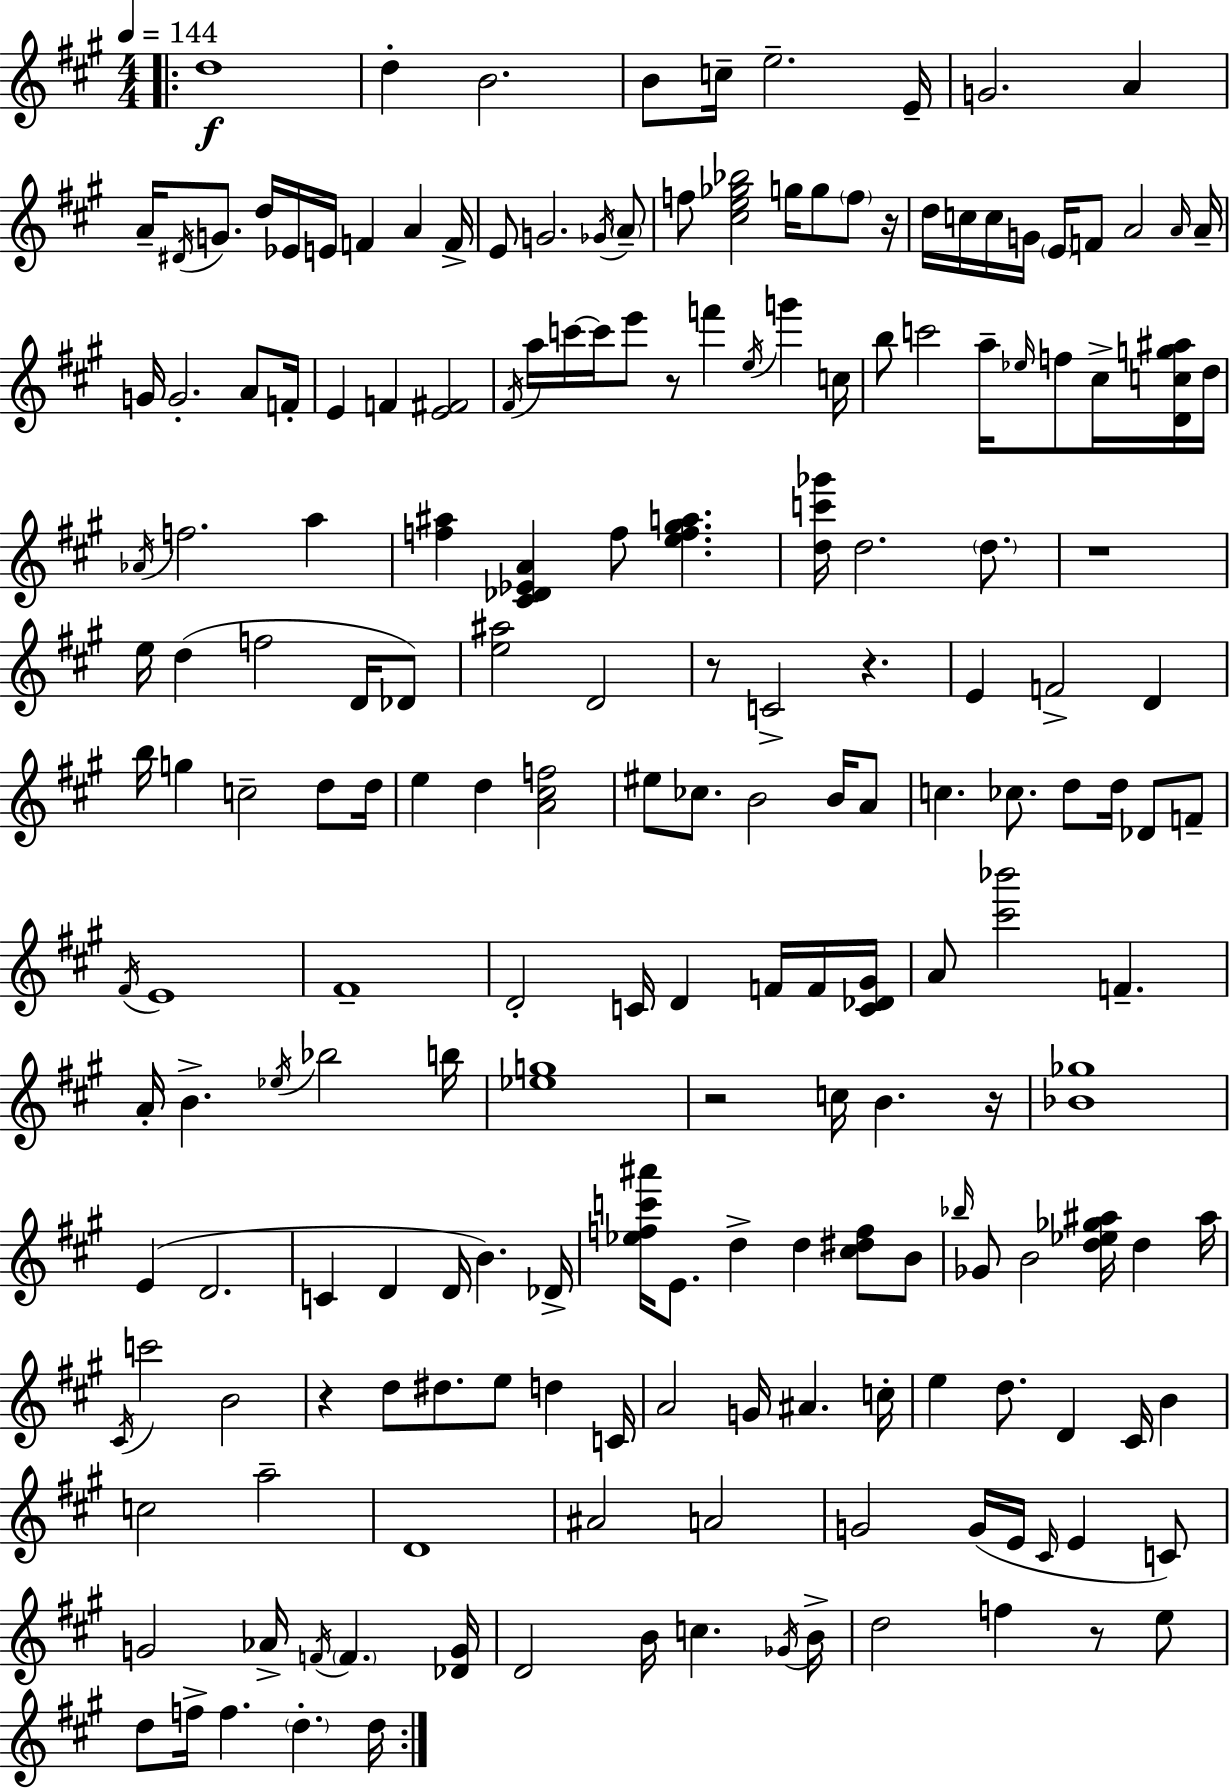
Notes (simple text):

D5/w D5/q B4/h. B4/e C5/s E5/h. E4/s G4/h. A4/q A4/s {D#4/s} G4/e. D5/s Eb4/s E4/s F4/q A4/q F4/s E4/e G4/h. {Gb4/s} A4/e F5/e [C#5,E5,Gb5,Bb5]/h G5/s G5/e F5/e R/s D5/s C5/s C5/s G4/s E4/s F4/e A4/h {A4/s} A4/s G4/s G4/h. A4/e F4/s E4/q F4/q [E4,F#4]/h {F#4/s} A5/s C6/s C6/s E6/e R/e F6/q {E5/s} G6/q C5/s B5/e C6/h A5/s {Eb5/s} F5/e C#5/s [D4,C5,G5,A#5]/s D5/s {Ab4/s} F5/h. A5/q [F5,A#5]/q [C#4,Db4,Eb4,A4]/q F5/e [E5,F5,G#5,A5]/q. [D5,C6,Gb6]/s D5/h. D5/e. R/w E5/s D5/q F5/h D4/s Db4/e [E5,A#5]/h D4/h R/e C4/h R/q. E4/q F4/h D4/q B5/s G5/q C5/h D5/e D5/s E5/q D5/q [A4,C#5,F5]/h E#5/e Cb5/e. B4/h B4/s A4/e C5/q. Cb5/e. D5/e D5/s Db4/e F4/e {F#4/s} E4/w F#4/w D4/h C4/s D4/q F4/s F4/s [C4,Db4,G#4]/s A4/e [C#6,Bb6]/h F4/q. A4/s B4/q. {Eb5/s} Bb5/h B5/s [Eb5,G5]/w R/h C5/s B4/q. R/s [Bb4,Gb5]/w E4/q D4/h. C4/q D4/q D4/s B4/q. Db4/s [Eb5,F5,C6,A#6]/s E4/e. D5/q D5/q [C#5,D#5,F5]/e B4/e {Bb5/s} Gb4/e B4/h [D5,Eb5,Gb5,A#5]/s D5/q A#5/s {C#4/s} C6/h B4/h R/q D5/e D#5/e. E5/e D5/q C4/s A4/h G4/s A#4/q. C5/s E5/q D5/e. D4/q C#4/s B4/q C5/h A5/h D4/w A#4/h A4/h G4/h G4/s E4/s {C#4/s} E4/q C4/e G4/h Ab4/s {F4/s} F4/q. [Db4,G4]/s D4/h B4/s C5/q. {Gb4/s} B4/s D5/h F5/q R/e E5/e D5/e F5/s F5/q. D5/q. D5/s